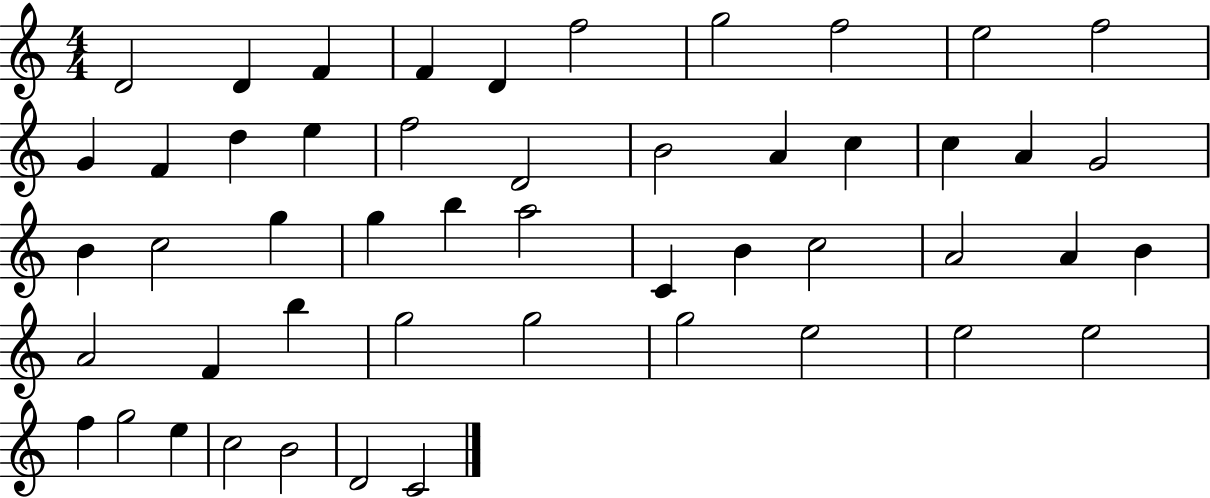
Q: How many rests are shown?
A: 0